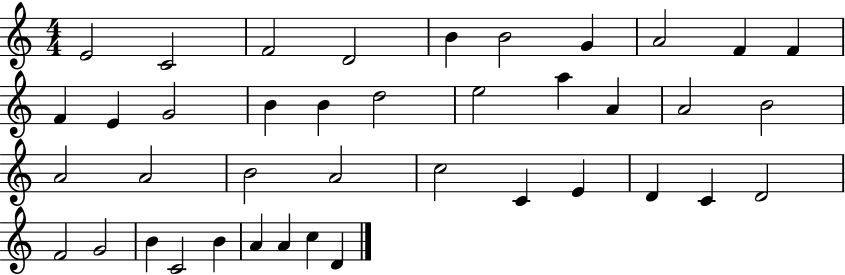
E4/h C4/h F4/h D4/h B4/q B4/h G4/q A4/h F4/q F4/q F4/q E4/q G4/h B4/q B4/q D5/h E5/h A5/q A4/q A4/h B4/h A4/h A4/h B4/h A4/h C5/h C4/q E4/q D4/q C4/q D4/h F4/h G4/h B4/q C4/h B4/q A4/q A4/q C5/q D4/q